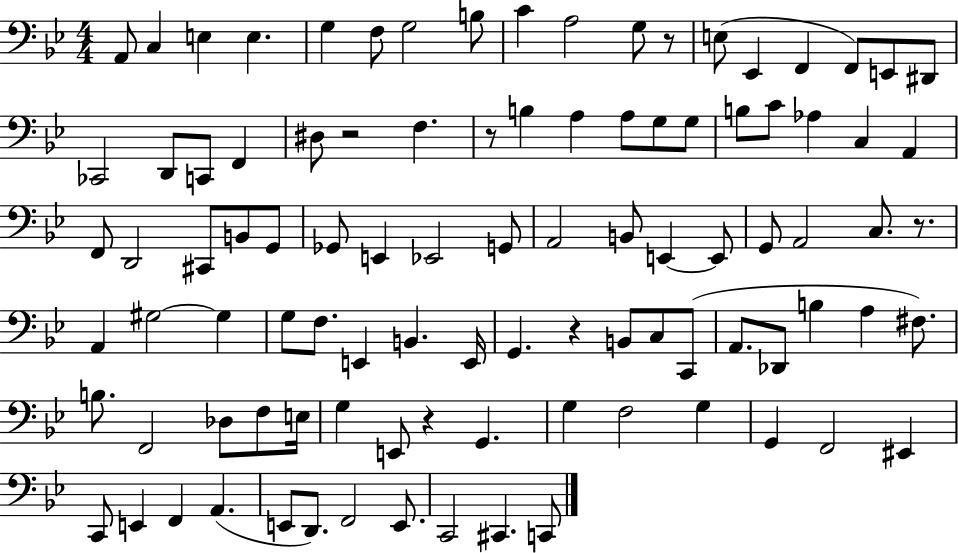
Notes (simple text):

A2/e C3/q E3/q E3/q. G3/q F3/e G3/h B3/e C4/q A3/h G3/e R/e E3/e Eb2/q F2/q F2/e E2/e D#2/e Cb2/h D2/e C2/e F2/q D#3/e R/h F3/q. R/e B3/q A3/q A3/e G3/e G3/e B3/e C4/e Ab3/q C3/q A2/q F2/e D2/h C#2/e B2/e G2/e Gb2/e E2/q Eb2/h G2/e A2/h B2/e E2/q E2/e G2/e A2/h C3/e. R/e. A2/q G#3/h G#3/q G3/e F3/e. E2/q B2/q. E2/s G2/q. R/q B2/e C3/e C2/e A2/e. Db2/e B3/q A3/q F#3/e. B3/e. F2/h Db3/e F3/e E3/s G3/q E2/e R/q G2/q. G3/q F3/h G3/q G2/q F2/h E#2/q C2/e E2/q F2/q A2/q. E2/e D2/e. F2/h E2/e. C2/h C#2/q. C2/e